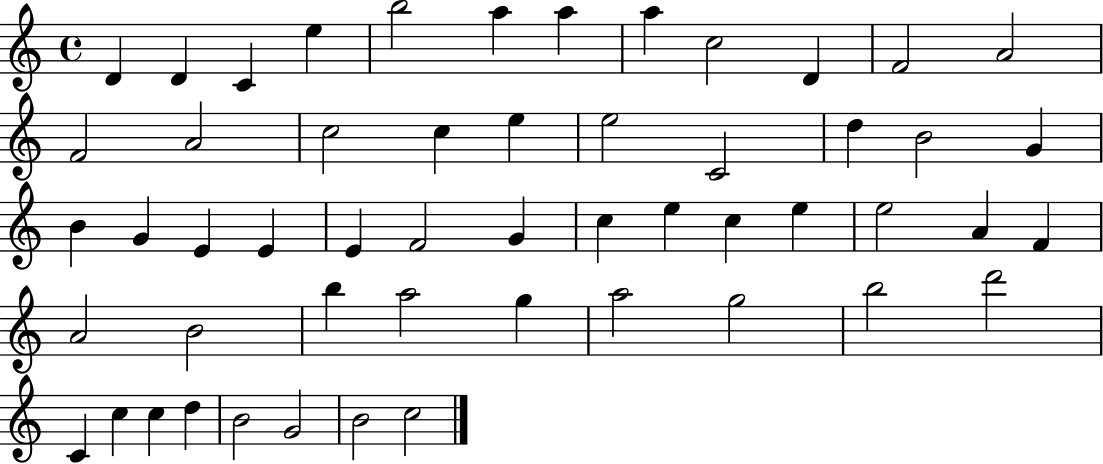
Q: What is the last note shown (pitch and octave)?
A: C5